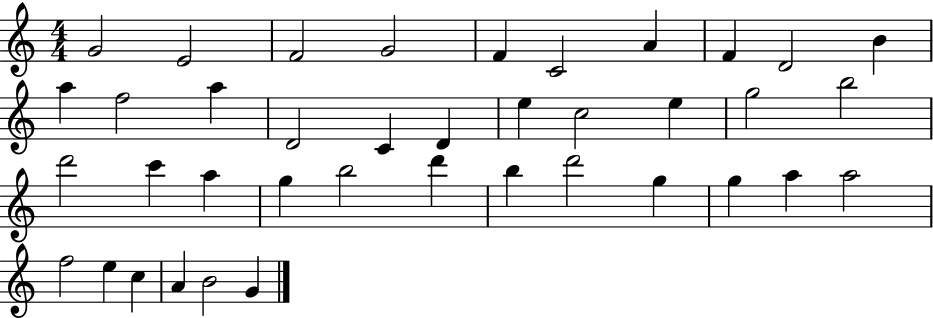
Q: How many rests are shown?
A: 0